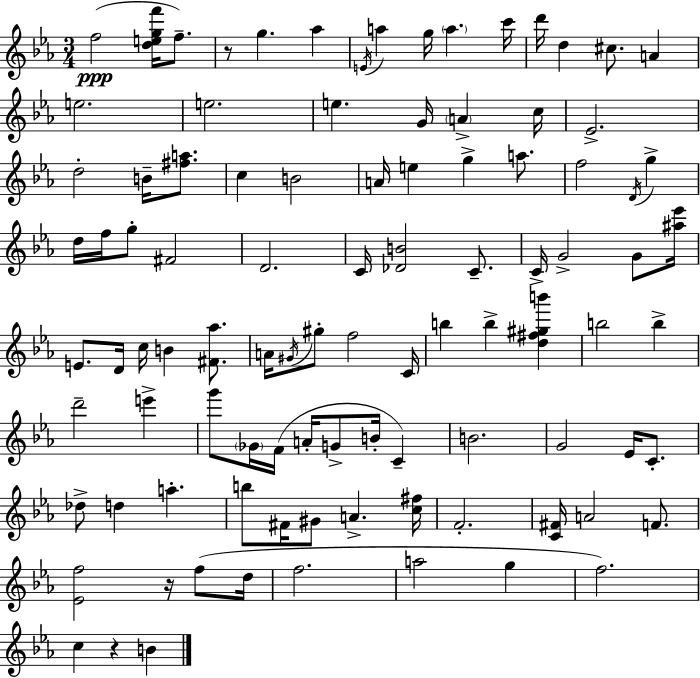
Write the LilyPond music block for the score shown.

{
  \clef treble
  \numericTimeSignature
  \time 3/4
  \key ees \major
  f''2(\ppp <d'' e'' g'' f'''>16 f''8.--) | r8 g''4. aes''4 | \acciaccatura { e'16 } a''4 g''16 \parenthesize a''4. c'''16 | d'''16 d''4 cis''8. a'4 | \break e''2. | e''2. | e''4. g'16 \parenthesize a'4-> c''16 | ees'2.-> | \break d''2-. b'16-- <fis'' a''>8. | c''4 b'2 | a'16 e''4 g''4-> a''8. | f''2 \acciaccatura { d'16 } g''4-> | \break d''16 f''16 g''8-. fis'2 | d'2. | c'16 <des' b'>2 c'8.-- | c'16-> g'2-> g'8 <ais'' ees'''>16 | \break e'8. d'16 c''16 b'4 <fis' aes''>8. | a'16 \acciaccatura { gis'16 } gis''8-. f''2 c'16 | b''4 b''4-> <d'' fis'' gis'' b'''>4 | b''2 b''4-> | \break d'''2-- e'''4-> | g'''8 \parenthesize ges'16 f'16( a'16-. g'8-> b'16-. c'4--) | b'2. | g'2 ees'16 c'8.-. | \break des''8-> d''4 a''4.-. | b''8 fis'16 gis'8 a'4.-> <c'' fis''>16 | f'2.-. | <c' fis'>16 a'2 f'8. | \break <ees' f''>2 r16 f''8( d''16 | f''2. | a''2 g''4 | f''2.) | \break c''4 r4 b'4 | \bar "|."
}